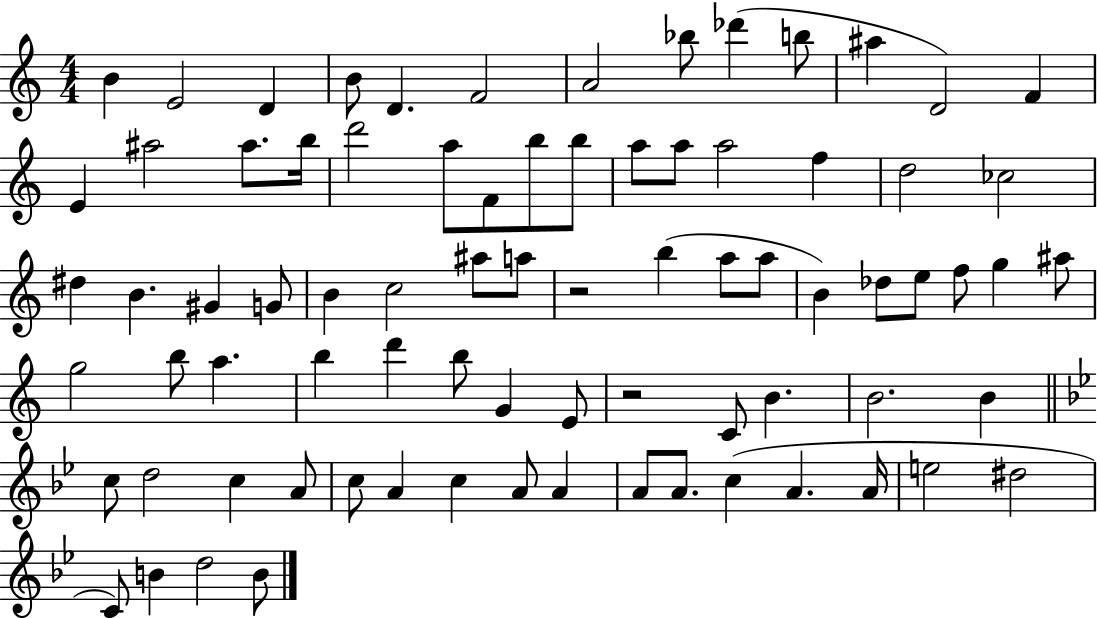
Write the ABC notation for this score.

X:1
T:
M:4/4
L:1/8
K:C
B2 E4 D2 | B D3 F4 | A4 _b (_d'2 =b | ^a2 D4) F2 |
E2 ^a4 ^a3/2 b/2 | d'4 a F b b | a a a4 f2 | d4 _c4 |
^d2 B3 ^G2 =G | B2 c4 ^a =a | z4 (b2 a a | B2) _d e f g2 ^a |
g4 b a3 | b2 d'2 b G2 E | z4 C B3 | B6 B2 ||
K:Bb
c d4 c2 A | c A2 c2 A A2 | A A3/2 (c2 A3 A/2 | =e4 ^d4 |
C) =B2 d4 =B |]